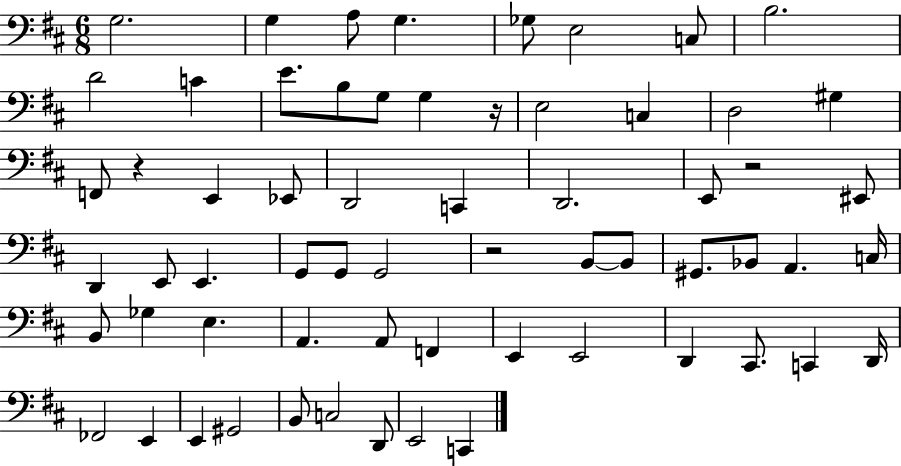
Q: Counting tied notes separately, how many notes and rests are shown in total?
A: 63